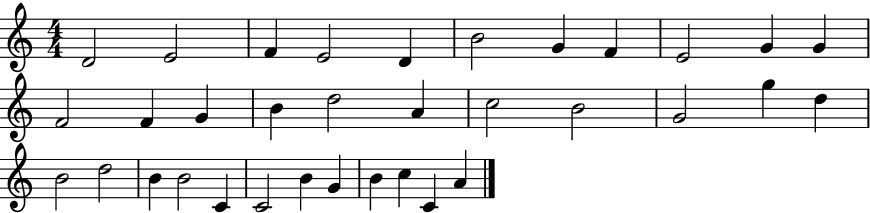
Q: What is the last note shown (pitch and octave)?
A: A4